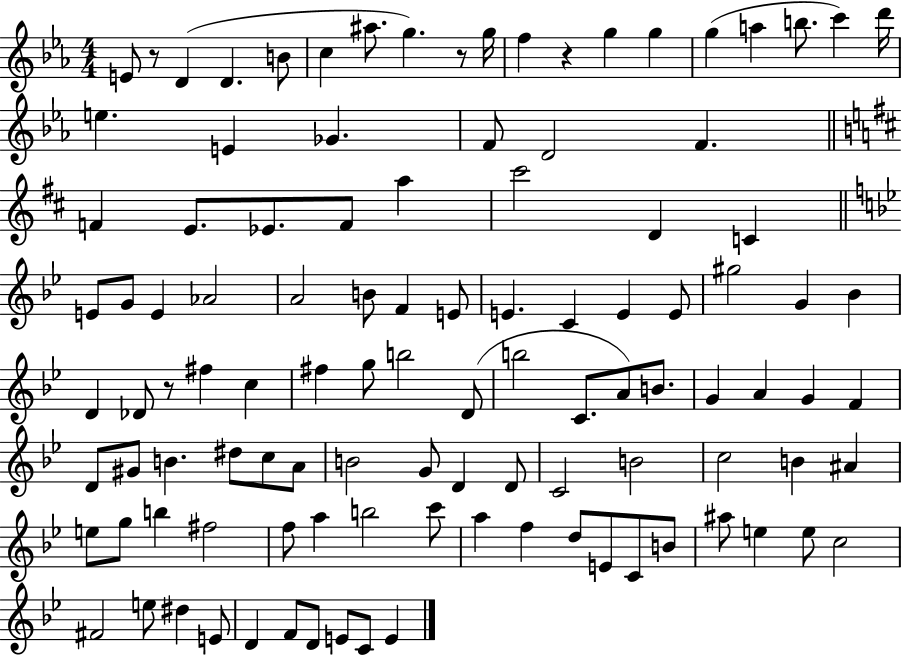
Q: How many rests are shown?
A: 4